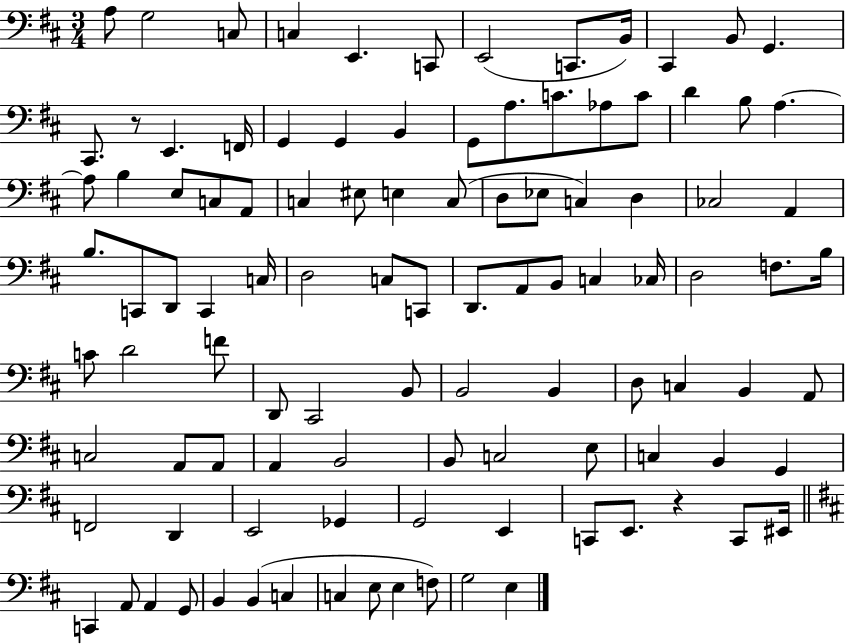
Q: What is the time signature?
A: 3/4